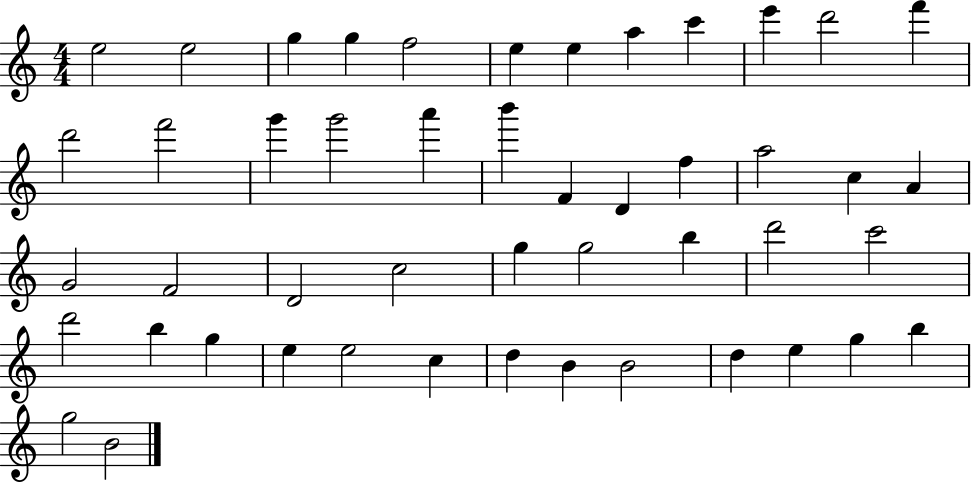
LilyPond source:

{
  \clef treble
  \numericTimeSignature
  \time 4/4
  \key c \major
  e''2 e''2 | g''4 g''4 f''2 | e''4 e''4 a''4 c'''4 | e'''4 d'''2 f'''4 | \break d'''2 f'''2 | g'''4 g'''2 a'''4 | b'''4 f'4 d'4 f''4 | a''2 c''4 a'4 | \break g'2 f'2 | d'2 c''2 | g''4 g''2 b''4 | d'''2 c'''2 | \break d'''2 b''4 g''4 | e''4 e''2 c''4 | d''4 b'4 b'2 | d''4 e''4 g''4 b''4 | \break g''2 b'2 | \bar "|."
}